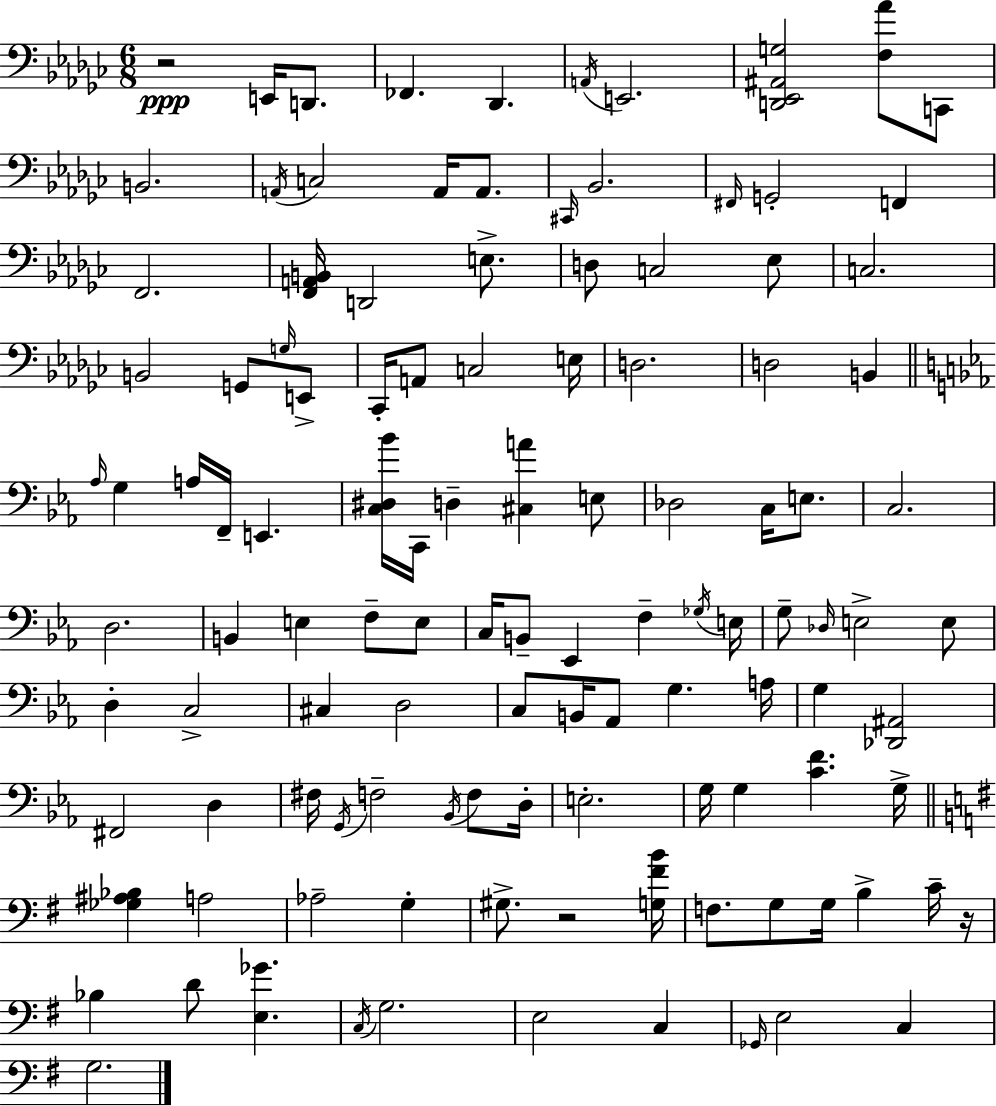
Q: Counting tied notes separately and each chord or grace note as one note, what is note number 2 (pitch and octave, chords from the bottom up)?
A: D2